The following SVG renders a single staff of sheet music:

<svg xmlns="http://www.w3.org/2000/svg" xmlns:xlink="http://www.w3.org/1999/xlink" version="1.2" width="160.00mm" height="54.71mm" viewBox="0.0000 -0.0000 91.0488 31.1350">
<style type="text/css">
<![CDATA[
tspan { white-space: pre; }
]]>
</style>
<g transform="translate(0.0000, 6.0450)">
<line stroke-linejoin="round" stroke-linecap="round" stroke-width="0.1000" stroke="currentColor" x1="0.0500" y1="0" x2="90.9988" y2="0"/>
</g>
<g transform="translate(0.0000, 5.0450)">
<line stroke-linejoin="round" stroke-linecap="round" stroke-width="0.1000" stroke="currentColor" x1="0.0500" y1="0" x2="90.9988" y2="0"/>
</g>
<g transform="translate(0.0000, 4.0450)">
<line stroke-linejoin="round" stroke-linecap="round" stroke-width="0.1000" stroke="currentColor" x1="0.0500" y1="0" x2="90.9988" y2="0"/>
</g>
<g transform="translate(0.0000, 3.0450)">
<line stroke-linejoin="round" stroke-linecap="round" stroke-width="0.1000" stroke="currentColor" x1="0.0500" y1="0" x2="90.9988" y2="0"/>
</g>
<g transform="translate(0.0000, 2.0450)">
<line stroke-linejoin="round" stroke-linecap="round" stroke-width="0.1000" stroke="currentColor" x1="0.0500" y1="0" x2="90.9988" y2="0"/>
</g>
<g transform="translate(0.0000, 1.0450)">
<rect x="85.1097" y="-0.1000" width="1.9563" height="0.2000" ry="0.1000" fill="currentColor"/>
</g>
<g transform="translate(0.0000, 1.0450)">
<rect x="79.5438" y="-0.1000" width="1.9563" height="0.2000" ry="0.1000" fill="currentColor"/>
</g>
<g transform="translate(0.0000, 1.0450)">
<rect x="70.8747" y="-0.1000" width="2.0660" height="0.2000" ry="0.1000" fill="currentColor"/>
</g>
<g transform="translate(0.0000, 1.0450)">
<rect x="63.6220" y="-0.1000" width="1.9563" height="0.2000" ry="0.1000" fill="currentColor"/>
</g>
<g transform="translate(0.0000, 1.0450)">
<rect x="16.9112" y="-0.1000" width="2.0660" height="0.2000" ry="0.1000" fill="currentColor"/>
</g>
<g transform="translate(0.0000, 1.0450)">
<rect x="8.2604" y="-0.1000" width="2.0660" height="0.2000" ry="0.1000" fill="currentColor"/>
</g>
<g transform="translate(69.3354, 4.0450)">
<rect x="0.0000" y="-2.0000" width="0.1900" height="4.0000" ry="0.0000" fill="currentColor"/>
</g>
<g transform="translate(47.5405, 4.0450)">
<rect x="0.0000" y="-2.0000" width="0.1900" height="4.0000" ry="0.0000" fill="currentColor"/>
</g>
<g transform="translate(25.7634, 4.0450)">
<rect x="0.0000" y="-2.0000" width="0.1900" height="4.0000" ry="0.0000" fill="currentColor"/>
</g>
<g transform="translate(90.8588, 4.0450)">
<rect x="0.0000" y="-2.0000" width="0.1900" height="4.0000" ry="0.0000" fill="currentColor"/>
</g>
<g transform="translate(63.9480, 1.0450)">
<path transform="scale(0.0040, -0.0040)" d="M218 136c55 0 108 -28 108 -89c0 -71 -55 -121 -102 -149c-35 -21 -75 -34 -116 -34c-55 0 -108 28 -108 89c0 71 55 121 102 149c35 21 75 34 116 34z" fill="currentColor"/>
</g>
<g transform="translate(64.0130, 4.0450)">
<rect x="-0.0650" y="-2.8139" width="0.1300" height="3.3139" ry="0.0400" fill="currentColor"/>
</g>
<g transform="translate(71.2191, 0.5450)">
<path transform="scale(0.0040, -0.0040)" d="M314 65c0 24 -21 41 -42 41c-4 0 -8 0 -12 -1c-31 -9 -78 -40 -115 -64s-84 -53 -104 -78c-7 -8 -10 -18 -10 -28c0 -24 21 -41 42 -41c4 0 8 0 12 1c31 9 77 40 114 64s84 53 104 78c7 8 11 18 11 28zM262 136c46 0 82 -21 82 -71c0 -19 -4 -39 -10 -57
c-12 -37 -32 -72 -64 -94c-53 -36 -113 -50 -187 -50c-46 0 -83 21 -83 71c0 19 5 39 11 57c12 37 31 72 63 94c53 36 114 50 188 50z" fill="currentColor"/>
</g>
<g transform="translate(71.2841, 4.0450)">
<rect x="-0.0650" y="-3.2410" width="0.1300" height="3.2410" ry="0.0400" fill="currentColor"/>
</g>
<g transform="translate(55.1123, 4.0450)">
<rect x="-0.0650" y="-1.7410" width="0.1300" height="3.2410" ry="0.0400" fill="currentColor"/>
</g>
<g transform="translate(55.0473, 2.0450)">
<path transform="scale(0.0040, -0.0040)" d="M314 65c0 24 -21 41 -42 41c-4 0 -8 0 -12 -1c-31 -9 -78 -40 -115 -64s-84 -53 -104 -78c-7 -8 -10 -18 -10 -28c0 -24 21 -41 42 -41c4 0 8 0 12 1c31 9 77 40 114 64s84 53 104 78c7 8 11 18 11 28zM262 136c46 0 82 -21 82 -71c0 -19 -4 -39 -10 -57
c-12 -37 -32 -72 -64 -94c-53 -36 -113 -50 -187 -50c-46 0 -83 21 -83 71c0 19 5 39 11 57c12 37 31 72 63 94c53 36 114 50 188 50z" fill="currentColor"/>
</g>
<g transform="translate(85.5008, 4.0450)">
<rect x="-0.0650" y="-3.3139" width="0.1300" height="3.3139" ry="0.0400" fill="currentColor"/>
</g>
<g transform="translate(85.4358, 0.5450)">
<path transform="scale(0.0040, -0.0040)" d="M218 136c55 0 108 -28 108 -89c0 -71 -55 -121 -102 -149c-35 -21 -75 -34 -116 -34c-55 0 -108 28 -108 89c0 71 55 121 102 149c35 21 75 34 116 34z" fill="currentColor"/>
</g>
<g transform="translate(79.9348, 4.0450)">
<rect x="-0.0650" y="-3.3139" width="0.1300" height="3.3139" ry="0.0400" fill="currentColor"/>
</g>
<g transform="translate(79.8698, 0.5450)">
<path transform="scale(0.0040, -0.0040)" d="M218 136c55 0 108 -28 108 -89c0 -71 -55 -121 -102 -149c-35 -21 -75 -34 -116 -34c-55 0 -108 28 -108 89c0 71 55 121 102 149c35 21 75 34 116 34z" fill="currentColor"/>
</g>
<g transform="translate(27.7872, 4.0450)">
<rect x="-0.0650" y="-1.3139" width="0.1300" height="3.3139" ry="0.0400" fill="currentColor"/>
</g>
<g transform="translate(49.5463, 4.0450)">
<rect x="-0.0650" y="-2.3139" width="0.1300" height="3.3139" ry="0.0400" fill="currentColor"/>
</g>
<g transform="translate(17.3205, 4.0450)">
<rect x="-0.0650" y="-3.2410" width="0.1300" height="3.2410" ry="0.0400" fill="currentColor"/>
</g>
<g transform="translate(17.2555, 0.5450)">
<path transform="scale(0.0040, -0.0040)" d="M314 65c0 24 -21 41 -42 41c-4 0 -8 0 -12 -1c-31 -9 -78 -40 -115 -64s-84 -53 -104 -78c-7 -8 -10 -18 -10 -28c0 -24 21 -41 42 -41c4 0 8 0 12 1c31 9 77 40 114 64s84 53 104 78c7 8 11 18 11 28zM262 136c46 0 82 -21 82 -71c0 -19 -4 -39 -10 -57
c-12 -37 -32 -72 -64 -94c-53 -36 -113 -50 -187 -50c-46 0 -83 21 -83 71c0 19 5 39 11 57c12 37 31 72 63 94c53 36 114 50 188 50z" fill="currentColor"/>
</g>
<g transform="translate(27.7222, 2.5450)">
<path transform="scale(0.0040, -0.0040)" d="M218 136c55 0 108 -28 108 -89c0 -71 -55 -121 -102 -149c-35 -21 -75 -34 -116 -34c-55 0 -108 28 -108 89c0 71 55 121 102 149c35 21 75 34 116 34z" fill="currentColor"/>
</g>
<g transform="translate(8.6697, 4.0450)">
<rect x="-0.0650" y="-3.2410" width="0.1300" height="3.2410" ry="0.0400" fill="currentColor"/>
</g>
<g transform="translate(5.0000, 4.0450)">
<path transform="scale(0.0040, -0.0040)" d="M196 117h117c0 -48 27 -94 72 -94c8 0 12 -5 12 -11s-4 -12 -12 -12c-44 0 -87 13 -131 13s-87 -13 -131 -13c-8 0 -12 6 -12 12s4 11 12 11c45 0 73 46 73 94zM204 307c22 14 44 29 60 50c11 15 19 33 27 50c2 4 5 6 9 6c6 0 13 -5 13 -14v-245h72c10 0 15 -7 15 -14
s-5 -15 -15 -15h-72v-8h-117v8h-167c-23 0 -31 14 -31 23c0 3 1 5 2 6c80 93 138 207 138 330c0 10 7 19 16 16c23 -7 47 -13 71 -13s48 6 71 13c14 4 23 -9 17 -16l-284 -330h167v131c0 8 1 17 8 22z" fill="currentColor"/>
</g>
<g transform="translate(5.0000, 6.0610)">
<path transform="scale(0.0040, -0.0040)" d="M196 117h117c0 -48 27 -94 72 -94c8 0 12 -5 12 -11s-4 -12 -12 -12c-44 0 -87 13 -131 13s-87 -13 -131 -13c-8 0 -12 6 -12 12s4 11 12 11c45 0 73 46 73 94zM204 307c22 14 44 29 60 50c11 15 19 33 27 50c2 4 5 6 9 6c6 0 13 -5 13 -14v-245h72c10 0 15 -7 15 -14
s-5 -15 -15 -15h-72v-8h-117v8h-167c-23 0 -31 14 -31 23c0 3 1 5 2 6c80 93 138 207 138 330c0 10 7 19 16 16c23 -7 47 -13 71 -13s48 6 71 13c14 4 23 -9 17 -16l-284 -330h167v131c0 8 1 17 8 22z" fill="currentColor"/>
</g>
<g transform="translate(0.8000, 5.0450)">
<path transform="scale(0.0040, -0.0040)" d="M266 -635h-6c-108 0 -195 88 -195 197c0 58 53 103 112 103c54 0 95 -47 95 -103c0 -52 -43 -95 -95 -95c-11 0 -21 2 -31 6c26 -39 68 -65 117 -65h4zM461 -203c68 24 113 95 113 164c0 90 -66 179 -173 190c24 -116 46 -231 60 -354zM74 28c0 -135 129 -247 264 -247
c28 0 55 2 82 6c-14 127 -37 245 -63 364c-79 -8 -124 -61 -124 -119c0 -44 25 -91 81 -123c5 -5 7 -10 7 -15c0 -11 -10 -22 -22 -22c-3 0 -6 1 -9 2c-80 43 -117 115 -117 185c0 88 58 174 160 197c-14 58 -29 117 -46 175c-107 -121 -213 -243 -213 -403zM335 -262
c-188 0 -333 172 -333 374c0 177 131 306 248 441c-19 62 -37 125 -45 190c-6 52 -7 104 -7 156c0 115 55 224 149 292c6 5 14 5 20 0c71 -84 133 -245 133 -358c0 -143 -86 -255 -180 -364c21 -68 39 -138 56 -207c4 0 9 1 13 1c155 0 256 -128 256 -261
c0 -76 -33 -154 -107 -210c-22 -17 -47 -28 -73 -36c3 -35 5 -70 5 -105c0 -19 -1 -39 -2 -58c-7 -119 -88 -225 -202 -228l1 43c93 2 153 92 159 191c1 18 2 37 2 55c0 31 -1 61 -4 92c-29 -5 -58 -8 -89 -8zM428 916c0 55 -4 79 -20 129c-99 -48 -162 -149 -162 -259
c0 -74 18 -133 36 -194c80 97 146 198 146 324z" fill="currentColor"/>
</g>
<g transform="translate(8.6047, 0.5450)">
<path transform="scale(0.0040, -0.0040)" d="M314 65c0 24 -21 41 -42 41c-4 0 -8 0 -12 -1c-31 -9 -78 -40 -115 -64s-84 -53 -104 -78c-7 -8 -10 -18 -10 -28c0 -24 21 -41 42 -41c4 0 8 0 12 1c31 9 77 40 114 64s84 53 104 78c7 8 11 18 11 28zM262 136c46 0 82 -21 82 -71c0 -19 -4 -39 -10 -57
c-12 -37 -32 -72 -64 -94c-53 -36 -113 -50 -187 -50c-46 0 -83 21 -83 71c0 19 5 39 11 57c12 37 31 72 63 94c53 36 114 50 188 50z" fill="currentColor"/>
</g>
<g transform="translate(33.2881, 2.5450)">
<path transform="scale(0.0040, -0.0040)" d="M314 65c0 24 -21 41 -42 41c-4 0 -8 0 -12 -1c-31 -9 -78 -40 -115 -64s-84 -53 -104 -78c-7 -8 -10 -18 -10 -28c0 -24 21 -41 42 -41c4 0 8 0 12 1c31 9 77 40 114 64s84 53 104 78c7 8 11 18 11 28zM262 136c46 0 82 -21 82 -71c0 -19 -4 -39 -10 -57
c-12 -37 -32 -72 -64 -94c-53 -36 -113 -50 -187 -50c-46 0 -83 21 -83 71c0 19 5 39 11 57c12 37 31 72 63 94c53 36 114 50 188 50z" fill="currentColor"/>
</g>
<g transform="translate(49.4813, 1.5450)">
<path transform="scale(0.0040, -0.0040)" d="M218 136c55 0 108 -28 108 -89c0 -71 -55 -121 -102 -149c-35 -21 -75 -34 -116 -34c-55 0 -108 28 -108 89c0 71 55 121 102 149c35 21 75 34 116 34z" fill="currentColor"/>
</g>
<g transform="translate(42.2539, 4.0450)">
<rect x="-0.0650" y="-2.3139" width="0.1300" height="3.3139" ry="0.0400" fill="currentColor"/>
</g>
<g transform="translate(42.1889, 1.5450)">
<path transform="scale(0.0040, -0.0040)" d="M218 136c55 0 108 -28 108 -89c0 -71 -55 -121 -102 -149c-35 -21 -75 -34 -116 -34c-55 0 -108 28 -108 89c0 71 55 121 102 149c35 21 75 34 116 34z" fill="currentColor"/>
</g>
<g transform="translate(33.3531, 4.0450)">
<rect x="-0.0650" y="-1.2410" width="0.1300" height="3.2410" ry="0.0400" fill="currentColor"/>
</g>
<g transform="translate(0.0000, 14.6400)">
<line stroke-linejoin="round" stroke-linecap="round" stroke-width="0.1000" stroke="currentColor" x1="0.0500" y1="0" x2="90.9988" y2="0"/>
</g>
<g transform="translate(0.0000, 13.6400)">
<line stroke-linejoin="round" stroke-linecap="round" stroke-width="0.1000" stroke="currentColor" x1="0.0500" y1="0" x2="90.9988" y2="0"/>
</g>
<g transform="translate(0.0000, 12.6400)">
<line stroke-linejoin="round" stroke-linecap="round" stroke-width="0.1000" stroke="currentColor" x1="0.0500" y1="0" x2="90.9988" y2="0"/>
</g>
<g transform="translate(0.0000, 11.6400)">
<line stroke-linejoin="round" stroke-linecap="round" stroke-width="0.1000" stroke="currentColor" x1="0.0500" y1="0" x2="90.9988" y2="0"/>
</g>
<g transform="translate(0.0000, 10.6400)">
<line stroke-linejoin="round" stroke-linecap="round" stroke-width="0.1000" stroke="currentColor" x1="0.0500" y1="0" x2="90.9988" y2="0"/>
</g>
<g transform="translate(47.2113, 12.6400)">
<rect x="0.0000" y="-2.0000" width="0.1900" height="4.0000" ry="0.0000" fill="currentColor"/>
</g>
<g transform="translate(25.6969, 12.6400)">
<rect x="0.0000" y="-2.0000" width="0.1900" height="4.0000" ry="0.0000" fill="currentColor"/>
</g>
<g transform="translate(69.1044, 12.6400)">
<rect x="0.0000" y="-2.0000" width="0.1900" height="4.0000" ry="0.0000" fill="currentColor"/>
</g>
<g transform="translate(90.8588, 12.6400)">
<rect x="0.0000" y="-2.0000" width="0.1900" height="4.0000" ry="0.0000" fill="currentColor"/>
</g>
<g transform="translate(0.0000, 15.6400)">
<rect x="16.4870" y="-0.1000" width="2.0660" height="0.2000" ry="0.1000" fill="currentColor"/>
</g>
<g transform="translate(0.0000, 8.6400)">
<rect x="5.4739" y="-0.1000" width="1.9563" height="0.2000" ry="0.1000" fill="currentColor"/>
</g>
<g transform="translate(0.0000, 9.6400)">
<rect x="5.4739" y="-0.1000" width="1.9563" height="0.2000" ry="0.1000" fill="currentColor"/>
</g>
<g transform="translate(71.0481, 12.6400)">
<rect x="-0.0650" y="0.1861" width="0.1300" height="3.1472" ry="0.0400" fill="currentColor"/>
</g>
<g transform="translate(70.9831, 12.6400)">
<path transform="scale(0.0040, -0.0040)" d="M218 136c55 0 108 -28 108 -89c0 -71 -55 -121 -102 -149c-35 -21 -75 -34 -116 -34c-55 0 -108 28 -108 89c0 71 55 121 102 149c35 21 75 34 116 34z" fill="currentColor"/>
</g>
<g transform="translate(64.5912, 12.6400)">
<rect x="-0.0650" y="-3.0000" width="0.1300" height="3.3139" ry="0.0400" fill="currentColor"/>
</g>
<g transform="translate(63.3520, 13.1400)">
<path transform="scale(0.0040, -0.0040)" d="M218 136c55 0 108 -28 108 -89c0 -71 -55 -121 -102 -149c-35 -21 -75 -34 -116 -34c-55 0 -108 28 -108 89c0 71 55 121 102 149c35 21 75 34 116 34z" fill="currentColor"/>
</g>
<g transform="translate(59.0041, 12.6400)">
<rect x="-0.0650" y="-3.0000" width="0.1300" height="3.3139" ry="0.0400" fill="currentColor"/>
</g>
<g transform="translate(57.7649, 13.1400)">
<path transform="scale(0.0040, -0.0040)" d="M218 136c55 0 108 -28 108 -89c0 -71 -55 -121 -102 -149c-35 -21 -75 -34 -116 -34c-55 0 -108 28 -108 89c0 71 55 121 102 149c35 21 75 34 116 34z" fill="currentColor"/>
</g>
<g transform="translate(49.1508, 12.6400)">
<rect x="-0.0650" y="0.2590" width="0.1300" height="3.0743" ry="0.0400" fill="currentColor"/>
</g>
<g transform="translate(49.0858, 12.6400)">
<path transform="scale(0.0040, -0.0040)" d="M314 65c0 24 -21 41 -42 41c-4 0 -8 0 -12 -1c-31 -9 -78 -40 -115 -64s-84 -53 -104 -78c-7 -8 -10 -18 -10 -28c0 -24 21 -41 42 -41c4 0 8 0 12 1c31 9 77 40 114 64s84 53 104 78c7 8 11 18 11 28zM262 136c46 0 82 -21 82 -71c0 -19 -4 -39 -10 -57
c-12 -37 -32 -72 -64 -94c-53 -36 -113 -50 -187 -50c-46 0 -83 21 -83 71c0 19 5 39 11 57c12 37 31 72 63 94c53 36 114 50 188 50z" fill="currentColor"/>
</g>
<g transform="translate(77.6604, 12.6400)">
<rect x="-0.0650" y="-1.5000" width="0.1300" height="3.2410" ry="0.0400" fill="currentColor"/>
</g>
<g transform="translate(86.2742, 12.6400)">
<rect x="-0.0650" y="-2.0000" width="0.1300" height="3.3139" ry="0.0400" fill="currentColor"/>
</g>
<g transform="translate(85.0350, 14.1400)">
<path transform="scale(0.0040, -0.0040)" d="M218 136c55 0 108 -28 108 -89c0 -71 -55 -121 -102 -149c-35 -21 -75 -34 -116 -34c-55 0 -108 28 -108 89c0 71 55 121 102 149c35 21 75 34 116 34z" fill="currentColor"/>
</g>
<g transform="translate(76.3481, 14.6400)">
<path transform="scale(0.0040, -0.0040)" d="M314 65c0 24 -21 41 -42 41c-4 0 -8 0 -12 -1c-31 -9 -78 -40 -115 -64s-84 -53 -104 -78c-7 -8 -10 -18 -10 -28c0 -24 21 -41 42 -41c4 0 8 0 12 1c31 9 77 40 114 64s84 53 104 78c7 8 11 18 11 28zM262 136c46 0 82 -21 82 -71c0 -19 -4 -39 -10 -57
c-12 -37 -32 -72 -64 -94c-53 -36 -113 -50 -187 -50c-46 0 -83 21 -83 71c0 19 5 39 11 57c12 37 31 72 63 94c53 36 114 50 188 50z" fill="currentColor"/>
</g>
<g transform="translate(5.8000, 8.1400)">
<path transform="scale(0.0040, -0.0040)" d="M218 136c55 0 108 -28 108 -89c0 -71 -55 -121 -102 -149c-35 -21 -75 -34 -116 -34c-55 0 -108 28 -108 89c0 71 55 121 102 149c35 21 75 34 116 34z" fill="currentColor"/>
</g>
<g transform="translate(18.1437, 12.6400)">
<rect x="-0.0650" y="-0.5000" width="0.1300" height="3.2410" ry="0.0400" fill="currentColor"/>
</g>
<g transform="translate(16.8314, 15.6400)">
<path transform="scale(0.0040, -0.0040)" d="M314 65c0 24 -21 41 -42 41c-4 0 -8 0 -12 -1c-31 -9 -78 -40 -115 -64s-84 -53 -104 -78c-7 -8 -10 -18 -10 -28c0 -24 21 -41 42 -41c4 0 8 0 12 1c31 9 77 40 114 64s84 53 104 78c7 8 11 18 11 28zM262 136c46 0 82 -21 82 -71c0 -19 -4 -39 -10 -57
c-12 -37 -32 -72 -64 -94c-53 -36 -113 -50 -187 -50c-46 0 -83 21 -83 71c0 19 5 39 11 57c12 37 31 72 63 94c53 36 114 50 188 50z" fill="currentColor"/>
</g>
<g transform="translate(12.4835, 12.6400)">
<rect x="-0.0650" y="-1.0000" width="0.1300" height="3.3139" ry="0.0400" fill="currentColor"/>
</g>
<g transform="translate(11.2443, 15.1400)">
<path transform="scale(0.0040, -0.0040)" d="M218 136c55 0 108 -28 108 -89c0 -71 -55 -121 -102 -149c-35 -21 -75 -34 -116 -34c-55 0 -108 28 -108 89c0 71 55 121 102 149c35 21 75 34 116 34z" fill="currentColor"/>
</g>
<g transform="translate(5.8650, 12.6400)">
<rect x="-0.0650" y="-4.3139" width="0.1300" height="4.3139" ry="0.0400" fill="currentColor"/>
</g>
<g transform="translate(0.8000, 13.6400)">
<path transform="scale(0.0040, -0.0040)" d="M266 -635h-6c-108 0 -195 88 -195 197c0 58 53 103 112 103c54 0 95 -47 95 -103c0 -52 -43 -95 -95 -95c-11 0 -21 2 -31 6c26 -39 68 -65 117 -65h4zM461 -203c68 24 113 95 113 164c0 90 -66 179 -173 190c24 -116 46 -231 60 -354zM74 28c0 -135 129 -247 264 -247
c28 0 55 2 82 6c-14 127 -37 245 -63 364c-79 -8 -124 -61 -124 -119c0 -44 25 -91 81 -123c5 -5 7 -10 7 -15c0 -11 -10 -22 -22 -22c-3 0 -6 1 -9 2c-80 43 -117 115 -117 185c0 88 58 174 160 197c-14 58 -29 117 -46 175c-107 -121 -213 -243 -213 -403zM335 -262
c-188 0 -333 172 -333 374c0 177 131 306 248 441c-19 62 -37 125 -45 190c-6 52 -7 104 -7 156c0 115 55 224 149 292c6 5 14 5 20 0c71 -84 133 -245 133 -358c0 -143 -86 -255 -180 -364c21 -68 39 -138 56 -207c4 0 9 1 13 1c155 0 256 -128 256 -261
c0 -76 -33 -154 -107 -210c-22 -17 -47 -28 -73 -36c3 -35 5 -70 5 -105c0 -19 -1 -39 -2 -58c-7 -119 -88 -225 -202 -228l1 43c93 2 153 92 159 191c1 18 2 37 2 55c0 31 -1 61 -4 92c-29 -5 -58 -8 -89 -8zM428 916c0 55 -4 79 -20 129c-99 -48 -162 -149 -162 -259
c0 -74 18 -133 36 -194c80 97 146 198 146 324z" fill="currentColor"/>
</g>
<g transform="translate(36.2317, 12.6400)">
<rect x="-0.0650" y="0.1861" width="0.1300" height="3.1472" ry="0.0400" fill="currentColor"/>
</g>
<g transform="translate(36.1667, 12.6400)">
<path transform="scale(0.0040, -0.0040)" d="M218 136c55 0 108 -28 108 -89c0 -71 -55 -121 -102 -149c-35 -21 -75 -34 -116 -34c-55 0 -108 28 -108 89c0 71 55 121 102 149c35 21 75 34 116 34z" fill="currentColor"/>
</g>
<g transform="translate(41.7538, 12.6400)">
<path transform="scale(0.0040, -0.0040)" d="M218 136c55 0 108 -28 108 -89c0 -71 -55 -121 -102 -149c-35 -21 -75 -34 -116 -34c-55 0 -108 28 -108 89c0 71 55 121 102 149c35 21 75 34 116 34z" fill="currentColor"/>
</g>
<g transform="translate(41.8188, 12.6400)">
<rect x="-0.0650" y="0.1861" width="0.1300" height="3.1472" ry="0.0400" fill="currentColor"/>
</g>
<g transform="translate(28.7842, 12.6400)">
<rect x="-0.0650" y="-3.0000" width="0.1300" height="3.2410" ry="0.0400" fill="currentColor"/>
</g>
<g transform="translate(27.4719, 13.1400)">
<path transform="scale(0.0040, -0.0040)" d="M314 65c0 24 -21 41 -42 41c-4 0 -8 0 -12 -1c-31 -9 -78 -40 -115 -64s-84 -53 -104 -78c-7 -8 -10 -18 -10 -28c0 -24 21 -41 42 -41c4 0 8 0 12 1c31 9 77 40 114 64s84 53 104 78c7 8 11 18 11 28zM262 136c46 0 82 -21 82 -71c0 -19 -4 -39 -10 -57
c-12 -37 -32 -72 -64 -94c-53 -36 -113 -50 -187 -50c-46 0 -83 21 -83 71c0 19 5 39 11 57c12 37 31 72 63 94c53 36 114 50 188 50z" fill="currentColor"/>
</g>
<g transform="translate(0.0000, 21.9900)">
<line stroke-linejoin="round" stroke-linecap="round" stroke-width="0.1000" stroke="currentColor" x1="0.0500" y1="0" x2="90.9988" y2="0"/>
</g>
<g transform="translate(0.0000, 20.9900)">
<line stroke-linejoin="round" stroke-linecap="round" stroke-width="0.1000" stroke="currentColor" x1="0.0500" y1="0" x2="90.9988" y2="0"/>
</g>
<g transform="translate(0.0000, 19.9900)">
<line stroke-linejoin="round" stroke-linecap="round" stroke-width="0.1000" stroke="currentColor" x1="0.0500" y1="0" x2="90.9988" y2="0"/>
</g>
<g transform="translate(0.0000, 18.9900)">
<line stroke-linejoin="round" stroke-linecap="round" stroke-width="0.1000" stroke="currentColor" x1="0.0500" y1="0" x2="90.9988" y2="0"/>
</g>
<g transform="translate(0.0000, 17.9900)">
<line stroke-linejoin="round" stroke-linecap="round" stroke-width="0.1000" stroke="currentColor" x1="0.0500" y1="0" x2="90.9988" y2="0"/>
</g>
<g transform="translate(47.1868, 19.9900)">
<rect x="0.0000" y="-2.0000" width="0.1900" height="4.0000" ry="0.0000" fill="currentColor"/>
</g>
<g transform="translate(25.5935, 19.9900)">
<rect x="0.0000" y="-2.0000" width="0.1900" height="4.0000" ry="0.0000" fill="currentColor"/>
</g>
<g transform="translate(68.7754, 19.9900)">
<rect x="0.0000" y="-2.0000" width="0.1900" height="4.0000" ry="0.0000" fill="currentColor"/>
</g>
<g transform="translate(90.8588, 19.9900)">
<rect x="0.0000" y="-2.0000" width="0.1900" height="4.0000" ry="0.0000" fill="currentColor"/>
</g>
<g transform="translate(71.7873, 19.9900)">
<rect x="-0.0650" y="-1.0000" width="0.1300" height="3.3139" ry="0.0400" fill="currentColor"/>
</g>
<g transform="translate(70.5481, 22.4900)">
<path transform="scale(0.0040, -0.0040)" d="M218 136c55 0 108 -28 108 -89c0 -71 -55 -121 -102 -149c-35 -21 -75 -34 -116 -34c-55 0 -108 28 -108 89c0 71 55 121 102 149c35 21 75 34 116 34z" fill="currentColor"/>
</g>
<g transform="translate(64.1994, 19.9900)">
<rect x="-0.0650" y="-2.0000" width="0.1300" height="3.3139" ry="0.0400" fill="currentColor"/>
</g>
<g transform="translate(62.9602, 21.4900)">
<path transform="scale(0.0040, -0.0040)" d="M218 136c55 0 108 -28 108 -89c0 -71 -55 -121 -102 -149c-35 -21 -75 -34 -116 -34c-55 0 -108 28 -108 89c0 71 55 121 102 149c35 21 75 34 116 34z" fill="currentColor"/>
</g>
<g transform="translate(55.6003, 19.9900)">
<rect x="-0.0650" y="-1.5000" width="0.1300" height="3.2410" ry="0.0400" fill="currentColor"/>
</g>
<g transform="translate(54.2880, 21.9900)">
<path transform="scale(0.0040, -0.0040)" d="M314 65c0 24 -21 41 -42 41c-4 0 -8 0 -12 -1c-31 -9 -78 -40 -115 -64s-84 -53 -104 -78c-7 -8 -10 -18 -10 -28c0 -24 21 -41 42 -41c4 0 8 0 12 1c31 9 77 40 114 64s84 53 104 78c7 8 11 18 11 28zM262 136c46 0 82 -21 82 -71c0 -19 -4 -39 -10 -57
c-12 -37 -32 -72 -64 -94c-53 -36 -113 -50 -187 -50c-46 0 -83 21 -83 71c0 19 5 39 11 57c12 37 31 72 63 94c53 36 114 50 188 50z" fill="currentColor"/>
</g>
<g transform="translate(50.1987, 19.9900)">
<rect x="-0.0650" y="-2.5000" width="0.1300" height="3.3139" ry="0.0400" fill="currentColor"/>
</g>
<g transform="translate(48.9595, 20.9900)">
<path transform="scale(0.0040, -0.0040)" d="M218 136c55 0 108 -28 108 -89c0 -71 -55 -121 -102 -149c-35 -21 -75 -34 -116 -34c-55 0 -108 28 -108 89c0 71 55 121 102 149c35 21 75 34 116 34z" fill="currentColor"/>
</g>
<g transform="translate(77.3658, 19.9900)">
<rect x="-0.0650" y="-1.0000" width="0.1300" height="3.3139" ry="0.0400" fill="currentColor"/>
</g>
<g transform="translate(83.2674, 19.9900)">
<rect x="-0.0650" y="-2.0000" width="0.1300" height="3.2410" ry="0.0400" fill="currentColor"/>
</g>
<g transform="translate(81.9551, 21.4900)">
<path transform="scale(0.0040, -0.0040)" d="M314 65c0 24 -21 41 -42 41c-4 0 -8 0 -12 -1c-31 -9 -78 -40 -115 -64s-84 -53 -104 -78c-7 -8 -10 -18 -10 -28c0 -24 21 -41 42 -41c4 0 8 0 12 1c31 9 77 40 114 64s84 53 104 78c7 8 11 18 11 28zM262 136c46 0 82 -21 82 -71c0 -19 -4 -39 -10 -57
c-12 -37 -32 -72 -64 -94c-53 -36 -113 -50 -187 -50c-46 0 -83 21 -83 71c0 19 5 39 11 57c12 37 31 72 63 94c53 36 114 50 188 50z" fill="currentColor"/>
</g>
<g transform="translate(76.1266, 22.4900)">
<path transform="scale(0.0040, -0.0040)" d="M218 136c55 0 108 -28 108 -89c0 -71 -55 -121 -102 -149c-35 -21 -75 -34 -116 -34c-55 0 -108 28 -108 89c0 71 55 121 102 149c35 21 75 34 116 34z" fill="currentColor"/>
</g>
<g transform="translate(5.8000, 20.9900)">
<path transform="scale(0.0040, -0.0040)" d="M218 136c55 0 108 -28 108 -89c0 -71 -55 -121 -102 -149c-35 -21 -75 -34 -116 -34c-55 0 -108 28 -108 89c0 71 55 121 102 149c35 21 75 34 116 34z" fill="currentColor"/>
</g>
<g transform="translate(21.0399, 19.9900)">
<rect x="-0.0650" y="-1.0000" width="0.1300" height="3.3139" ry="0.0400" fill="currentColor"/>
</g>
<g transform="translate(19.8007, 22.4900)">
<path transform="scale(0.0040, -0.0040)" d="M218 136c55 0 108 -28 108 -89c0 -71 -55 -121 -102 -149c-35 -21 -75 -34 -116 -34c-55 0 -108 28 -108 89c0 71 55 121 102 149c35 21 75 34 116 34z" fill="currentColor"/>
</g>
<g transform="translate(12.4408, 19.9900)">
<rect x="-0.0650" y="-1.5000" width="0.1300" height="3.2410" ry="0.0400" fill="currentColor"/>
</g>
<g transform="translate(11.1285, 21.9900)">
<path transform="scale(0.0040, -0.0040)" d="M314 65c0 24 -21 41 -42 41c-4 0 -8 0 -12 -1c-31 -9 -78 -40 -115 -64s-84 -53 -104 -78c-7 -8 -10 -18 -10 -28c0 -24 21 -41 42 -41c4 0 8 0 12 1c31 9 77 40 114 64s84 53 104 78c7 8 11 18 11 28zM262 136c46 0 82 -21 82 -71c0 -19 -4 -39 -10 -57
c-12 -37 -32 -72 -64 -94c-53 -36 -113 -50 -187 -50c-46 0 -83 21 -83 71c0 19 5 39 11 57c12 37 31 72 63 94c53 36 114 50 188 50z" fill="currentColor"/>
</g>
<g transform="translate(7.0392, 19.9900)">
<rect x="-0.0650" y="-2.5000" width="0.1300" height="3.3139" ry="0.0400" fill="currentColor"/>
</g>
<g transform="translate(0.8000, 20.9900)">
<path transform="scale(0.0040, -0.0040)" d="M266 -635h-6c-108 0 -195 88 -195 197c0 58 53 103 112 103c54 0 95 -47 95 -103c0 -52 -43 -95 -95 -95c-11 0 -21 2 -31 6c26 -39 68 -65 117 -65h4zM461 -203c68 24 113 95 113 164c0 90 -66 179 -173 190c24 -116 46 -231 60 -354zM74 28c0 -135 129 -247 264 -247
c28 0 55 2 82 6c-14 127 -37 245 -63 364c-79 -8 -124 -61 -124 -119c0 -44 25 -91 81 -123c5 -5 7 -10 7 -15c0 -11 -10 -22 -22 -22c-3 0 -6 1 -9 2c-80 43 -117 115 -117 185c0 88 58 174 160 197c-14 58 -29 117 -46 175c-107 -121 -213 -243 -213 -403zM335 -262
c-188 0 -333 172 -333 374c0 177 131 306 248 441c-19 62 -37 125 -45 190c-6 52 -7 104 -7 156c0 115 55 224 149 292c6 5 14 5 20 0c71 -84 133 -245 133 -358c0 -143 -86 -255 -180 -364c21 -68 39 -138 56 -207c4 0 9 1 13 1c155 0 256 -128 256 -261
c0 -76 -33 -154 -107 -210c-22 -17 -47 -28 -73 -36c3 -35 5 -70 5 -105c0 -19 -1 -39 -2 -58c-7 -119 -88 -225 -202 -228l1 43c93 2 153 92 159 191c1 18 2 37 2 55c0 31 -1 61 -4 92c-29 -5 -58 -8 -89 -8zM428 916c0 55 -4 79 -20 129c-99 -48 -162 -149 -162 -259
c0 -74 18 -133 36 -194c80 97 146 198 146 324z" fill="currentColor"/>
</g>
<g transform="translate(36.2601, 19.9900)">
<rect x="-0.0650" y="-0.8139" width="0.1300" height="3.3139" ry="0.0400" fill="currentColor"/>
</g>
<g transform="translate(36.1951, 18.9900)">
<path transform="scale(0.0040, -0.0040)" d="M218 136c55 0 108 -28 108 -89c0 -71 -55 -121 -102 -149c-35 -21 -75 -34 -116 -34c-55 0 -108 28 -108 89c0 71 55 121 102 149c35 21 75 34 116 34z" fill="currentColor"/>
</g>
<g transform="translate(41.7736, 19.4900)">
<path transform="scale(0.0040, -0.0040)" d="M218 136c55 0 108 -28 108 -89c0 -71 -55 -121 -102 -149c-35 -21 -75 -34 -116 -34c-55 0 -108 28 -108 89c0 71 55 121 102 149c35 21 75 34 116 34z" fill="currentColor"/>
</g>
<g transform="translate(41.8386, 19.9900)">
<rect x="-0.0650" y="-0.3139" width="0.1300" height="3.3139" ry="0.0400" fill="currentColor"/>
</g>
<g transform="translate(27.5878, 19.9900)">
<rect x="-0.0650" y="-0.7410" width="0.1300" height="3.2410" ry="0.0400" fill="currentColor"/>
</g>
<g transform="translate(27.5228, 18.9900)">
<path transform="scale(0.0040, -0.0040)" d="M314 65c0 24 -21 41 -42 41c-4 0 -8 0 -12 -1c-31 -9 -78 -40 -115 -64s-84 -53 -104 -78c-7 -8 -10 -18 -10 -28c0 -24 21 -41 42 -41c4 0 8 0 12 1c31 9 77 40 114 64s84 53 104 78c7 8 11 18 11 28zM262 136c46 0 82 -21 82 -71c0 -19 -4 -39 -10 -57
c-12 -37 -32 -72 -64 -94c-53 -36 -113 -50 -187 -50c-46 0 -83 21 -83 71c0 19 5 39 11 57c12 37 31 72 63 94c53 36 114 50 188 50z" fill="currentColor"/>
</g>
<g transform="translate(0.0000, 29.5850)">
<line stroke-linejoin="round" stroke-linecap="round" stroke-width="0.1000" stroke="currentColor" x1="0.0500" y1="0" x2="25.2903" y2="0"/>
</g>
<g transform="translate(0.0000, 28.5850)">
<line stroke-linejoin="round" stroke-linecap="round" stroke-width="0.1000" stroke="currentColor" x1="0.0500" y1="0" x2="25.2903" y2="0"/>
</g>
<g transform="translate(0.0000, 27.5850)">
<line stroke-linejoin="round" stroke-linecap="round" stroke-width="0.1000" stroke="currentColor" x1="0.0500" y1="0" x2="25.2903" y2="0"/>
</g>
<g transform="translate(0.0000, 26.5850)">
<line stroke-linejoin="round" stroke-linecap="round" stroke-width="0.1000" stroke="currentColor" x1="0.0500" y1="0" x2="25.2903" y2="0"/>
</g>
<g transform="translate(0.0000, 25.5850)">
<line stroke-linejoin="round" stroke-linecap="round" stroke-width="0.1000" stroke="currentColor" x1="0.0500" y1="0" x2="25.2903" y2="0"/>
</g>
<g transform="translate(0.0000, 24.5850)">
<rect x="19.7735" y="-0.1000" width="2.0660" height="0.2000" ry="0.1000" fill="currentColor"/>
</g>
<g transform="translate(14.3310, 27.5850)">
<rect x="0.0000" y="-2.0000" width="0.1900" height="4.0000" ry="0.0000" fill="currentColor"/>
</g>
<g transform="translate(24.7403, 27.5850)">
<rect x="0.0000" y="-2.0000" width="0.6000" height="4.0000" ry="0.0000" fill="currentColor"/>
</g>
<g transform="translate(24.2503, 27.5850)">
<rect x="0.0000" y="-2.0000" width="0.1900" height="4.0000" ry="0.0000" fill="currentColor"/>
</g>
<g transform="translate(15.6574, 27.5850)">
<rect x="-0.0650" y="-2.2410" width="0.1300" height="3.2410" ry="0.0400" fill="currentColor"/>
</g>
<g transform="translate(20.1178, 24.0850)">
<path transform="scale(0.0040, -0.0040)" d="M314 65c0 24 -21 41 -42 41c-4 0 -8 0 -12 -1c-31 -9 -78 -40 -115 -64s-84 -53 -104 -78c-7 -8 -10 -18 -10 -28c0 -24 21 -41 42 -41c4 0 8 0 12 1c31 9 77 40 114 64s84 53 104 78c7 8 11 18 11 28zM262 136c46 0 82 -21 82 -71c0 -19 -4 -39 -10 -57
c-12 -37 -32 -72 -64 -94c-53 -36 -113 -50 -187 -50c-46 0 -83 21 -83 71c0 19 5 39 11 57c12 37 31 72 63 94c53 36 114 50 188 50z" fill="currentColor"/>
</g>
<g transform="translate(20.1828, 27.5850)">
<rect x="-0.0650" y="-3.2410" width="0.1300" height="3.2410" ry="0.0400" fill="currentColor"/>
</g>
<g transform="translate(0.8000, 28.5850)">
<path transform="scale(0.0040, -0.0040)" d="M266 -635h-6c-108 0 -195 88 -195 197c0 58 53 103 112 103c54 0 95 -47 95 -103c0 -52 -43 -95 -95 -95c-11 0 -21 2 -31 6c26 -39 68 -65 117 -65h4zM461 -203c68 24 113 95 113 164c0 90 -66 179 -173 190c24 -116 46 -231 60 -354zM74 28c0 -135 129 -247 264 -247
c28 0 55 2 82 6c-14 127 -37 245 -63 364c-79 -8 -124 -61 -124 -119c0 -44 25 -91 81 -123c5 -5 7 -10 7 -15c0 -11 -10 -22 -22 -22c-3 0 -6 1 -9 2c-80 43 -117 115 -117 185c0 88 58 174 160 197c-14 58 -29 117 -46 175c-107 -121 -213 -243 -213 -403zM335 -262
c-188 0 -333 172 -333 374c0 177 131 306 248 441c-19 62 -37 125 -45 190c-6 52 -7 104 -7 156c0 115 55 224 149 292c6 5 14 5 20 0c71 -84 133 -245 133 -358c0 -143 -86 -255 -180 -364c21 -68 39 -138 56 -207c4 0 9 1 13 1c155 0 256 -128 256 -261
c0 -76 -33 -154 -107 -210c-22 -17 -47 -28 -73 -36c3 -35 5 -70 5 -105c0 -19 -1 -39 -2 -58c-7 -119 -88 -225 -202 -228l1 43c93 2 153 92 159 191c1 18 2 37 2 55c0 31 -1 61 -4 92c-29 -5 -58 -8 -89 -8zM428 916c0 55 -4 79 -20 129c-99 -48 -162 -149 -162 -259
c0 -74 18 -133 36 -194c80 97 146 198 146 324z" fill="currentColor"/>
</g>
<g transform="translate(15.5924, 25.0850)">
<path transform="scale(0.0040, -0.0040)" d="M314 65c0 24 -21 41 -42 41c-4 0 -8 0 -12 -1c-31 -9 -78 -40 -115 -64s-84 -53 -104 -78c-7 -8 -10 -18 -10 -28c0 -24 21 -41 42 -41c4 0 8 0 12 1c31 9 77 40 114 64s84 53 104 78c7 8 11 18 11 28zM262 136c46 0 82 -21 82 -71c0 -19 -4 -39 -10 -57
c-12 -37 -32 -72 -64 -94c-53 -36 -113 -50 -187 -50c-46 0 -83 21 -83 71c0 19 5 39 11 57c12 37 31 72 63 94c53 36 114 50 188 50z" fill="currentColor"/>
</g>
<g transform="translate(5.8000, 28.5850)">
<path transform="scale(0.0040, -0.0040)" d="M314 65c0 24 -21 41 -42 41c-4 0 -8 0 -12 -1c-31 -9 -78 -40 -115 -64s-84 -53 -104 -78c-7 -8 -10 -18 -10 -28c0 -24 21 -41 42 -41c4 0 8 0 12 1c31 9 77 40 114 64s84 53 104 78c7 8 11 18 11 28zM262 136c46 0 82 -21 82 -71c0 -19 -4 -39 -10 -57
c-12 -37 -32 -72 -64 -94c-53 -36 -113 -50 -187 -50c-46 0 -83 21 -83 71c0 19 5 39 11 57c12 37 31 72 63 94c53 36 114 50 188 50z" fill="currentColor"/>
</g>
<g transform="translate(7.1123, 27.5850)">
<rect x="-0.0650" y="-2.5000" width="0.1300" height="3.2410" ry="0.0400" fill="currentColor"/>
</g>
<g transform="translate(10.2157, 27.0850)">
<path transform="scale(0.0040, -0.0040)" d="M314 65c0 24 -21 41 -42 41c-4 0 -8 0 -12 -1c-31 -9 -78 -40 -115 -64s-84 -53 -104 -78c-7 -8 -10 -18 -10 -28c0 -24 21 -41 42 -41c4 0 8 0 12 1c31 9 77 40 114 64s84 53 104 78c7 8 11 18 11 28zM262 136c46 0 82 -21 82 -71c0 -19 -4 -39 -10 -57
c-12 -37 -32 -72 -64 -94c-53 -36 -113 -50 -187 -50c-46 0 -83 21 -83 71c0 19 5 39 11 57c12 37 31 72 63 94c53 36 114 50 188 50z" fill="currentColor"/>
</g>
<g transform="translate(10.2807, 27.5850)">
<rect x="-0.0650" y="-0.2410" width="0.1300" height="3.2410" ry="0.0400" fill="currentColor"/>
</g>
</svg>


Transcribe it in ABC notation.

X:1
T:
M:4/4
L:1/8
K:C
b4 b4 | e2 e4 g2 | g2 f4 a2 | b4 b2 b2 |
d'2 D2 C4 | A4 B2 B2 | B4 A2 A2 | B2 E4 F2 |
G2 E4 D2 | d4 d2 c2 | G2 E4 F2 | D2 D2 F4 |
G4 c4 | g4 b4 |]